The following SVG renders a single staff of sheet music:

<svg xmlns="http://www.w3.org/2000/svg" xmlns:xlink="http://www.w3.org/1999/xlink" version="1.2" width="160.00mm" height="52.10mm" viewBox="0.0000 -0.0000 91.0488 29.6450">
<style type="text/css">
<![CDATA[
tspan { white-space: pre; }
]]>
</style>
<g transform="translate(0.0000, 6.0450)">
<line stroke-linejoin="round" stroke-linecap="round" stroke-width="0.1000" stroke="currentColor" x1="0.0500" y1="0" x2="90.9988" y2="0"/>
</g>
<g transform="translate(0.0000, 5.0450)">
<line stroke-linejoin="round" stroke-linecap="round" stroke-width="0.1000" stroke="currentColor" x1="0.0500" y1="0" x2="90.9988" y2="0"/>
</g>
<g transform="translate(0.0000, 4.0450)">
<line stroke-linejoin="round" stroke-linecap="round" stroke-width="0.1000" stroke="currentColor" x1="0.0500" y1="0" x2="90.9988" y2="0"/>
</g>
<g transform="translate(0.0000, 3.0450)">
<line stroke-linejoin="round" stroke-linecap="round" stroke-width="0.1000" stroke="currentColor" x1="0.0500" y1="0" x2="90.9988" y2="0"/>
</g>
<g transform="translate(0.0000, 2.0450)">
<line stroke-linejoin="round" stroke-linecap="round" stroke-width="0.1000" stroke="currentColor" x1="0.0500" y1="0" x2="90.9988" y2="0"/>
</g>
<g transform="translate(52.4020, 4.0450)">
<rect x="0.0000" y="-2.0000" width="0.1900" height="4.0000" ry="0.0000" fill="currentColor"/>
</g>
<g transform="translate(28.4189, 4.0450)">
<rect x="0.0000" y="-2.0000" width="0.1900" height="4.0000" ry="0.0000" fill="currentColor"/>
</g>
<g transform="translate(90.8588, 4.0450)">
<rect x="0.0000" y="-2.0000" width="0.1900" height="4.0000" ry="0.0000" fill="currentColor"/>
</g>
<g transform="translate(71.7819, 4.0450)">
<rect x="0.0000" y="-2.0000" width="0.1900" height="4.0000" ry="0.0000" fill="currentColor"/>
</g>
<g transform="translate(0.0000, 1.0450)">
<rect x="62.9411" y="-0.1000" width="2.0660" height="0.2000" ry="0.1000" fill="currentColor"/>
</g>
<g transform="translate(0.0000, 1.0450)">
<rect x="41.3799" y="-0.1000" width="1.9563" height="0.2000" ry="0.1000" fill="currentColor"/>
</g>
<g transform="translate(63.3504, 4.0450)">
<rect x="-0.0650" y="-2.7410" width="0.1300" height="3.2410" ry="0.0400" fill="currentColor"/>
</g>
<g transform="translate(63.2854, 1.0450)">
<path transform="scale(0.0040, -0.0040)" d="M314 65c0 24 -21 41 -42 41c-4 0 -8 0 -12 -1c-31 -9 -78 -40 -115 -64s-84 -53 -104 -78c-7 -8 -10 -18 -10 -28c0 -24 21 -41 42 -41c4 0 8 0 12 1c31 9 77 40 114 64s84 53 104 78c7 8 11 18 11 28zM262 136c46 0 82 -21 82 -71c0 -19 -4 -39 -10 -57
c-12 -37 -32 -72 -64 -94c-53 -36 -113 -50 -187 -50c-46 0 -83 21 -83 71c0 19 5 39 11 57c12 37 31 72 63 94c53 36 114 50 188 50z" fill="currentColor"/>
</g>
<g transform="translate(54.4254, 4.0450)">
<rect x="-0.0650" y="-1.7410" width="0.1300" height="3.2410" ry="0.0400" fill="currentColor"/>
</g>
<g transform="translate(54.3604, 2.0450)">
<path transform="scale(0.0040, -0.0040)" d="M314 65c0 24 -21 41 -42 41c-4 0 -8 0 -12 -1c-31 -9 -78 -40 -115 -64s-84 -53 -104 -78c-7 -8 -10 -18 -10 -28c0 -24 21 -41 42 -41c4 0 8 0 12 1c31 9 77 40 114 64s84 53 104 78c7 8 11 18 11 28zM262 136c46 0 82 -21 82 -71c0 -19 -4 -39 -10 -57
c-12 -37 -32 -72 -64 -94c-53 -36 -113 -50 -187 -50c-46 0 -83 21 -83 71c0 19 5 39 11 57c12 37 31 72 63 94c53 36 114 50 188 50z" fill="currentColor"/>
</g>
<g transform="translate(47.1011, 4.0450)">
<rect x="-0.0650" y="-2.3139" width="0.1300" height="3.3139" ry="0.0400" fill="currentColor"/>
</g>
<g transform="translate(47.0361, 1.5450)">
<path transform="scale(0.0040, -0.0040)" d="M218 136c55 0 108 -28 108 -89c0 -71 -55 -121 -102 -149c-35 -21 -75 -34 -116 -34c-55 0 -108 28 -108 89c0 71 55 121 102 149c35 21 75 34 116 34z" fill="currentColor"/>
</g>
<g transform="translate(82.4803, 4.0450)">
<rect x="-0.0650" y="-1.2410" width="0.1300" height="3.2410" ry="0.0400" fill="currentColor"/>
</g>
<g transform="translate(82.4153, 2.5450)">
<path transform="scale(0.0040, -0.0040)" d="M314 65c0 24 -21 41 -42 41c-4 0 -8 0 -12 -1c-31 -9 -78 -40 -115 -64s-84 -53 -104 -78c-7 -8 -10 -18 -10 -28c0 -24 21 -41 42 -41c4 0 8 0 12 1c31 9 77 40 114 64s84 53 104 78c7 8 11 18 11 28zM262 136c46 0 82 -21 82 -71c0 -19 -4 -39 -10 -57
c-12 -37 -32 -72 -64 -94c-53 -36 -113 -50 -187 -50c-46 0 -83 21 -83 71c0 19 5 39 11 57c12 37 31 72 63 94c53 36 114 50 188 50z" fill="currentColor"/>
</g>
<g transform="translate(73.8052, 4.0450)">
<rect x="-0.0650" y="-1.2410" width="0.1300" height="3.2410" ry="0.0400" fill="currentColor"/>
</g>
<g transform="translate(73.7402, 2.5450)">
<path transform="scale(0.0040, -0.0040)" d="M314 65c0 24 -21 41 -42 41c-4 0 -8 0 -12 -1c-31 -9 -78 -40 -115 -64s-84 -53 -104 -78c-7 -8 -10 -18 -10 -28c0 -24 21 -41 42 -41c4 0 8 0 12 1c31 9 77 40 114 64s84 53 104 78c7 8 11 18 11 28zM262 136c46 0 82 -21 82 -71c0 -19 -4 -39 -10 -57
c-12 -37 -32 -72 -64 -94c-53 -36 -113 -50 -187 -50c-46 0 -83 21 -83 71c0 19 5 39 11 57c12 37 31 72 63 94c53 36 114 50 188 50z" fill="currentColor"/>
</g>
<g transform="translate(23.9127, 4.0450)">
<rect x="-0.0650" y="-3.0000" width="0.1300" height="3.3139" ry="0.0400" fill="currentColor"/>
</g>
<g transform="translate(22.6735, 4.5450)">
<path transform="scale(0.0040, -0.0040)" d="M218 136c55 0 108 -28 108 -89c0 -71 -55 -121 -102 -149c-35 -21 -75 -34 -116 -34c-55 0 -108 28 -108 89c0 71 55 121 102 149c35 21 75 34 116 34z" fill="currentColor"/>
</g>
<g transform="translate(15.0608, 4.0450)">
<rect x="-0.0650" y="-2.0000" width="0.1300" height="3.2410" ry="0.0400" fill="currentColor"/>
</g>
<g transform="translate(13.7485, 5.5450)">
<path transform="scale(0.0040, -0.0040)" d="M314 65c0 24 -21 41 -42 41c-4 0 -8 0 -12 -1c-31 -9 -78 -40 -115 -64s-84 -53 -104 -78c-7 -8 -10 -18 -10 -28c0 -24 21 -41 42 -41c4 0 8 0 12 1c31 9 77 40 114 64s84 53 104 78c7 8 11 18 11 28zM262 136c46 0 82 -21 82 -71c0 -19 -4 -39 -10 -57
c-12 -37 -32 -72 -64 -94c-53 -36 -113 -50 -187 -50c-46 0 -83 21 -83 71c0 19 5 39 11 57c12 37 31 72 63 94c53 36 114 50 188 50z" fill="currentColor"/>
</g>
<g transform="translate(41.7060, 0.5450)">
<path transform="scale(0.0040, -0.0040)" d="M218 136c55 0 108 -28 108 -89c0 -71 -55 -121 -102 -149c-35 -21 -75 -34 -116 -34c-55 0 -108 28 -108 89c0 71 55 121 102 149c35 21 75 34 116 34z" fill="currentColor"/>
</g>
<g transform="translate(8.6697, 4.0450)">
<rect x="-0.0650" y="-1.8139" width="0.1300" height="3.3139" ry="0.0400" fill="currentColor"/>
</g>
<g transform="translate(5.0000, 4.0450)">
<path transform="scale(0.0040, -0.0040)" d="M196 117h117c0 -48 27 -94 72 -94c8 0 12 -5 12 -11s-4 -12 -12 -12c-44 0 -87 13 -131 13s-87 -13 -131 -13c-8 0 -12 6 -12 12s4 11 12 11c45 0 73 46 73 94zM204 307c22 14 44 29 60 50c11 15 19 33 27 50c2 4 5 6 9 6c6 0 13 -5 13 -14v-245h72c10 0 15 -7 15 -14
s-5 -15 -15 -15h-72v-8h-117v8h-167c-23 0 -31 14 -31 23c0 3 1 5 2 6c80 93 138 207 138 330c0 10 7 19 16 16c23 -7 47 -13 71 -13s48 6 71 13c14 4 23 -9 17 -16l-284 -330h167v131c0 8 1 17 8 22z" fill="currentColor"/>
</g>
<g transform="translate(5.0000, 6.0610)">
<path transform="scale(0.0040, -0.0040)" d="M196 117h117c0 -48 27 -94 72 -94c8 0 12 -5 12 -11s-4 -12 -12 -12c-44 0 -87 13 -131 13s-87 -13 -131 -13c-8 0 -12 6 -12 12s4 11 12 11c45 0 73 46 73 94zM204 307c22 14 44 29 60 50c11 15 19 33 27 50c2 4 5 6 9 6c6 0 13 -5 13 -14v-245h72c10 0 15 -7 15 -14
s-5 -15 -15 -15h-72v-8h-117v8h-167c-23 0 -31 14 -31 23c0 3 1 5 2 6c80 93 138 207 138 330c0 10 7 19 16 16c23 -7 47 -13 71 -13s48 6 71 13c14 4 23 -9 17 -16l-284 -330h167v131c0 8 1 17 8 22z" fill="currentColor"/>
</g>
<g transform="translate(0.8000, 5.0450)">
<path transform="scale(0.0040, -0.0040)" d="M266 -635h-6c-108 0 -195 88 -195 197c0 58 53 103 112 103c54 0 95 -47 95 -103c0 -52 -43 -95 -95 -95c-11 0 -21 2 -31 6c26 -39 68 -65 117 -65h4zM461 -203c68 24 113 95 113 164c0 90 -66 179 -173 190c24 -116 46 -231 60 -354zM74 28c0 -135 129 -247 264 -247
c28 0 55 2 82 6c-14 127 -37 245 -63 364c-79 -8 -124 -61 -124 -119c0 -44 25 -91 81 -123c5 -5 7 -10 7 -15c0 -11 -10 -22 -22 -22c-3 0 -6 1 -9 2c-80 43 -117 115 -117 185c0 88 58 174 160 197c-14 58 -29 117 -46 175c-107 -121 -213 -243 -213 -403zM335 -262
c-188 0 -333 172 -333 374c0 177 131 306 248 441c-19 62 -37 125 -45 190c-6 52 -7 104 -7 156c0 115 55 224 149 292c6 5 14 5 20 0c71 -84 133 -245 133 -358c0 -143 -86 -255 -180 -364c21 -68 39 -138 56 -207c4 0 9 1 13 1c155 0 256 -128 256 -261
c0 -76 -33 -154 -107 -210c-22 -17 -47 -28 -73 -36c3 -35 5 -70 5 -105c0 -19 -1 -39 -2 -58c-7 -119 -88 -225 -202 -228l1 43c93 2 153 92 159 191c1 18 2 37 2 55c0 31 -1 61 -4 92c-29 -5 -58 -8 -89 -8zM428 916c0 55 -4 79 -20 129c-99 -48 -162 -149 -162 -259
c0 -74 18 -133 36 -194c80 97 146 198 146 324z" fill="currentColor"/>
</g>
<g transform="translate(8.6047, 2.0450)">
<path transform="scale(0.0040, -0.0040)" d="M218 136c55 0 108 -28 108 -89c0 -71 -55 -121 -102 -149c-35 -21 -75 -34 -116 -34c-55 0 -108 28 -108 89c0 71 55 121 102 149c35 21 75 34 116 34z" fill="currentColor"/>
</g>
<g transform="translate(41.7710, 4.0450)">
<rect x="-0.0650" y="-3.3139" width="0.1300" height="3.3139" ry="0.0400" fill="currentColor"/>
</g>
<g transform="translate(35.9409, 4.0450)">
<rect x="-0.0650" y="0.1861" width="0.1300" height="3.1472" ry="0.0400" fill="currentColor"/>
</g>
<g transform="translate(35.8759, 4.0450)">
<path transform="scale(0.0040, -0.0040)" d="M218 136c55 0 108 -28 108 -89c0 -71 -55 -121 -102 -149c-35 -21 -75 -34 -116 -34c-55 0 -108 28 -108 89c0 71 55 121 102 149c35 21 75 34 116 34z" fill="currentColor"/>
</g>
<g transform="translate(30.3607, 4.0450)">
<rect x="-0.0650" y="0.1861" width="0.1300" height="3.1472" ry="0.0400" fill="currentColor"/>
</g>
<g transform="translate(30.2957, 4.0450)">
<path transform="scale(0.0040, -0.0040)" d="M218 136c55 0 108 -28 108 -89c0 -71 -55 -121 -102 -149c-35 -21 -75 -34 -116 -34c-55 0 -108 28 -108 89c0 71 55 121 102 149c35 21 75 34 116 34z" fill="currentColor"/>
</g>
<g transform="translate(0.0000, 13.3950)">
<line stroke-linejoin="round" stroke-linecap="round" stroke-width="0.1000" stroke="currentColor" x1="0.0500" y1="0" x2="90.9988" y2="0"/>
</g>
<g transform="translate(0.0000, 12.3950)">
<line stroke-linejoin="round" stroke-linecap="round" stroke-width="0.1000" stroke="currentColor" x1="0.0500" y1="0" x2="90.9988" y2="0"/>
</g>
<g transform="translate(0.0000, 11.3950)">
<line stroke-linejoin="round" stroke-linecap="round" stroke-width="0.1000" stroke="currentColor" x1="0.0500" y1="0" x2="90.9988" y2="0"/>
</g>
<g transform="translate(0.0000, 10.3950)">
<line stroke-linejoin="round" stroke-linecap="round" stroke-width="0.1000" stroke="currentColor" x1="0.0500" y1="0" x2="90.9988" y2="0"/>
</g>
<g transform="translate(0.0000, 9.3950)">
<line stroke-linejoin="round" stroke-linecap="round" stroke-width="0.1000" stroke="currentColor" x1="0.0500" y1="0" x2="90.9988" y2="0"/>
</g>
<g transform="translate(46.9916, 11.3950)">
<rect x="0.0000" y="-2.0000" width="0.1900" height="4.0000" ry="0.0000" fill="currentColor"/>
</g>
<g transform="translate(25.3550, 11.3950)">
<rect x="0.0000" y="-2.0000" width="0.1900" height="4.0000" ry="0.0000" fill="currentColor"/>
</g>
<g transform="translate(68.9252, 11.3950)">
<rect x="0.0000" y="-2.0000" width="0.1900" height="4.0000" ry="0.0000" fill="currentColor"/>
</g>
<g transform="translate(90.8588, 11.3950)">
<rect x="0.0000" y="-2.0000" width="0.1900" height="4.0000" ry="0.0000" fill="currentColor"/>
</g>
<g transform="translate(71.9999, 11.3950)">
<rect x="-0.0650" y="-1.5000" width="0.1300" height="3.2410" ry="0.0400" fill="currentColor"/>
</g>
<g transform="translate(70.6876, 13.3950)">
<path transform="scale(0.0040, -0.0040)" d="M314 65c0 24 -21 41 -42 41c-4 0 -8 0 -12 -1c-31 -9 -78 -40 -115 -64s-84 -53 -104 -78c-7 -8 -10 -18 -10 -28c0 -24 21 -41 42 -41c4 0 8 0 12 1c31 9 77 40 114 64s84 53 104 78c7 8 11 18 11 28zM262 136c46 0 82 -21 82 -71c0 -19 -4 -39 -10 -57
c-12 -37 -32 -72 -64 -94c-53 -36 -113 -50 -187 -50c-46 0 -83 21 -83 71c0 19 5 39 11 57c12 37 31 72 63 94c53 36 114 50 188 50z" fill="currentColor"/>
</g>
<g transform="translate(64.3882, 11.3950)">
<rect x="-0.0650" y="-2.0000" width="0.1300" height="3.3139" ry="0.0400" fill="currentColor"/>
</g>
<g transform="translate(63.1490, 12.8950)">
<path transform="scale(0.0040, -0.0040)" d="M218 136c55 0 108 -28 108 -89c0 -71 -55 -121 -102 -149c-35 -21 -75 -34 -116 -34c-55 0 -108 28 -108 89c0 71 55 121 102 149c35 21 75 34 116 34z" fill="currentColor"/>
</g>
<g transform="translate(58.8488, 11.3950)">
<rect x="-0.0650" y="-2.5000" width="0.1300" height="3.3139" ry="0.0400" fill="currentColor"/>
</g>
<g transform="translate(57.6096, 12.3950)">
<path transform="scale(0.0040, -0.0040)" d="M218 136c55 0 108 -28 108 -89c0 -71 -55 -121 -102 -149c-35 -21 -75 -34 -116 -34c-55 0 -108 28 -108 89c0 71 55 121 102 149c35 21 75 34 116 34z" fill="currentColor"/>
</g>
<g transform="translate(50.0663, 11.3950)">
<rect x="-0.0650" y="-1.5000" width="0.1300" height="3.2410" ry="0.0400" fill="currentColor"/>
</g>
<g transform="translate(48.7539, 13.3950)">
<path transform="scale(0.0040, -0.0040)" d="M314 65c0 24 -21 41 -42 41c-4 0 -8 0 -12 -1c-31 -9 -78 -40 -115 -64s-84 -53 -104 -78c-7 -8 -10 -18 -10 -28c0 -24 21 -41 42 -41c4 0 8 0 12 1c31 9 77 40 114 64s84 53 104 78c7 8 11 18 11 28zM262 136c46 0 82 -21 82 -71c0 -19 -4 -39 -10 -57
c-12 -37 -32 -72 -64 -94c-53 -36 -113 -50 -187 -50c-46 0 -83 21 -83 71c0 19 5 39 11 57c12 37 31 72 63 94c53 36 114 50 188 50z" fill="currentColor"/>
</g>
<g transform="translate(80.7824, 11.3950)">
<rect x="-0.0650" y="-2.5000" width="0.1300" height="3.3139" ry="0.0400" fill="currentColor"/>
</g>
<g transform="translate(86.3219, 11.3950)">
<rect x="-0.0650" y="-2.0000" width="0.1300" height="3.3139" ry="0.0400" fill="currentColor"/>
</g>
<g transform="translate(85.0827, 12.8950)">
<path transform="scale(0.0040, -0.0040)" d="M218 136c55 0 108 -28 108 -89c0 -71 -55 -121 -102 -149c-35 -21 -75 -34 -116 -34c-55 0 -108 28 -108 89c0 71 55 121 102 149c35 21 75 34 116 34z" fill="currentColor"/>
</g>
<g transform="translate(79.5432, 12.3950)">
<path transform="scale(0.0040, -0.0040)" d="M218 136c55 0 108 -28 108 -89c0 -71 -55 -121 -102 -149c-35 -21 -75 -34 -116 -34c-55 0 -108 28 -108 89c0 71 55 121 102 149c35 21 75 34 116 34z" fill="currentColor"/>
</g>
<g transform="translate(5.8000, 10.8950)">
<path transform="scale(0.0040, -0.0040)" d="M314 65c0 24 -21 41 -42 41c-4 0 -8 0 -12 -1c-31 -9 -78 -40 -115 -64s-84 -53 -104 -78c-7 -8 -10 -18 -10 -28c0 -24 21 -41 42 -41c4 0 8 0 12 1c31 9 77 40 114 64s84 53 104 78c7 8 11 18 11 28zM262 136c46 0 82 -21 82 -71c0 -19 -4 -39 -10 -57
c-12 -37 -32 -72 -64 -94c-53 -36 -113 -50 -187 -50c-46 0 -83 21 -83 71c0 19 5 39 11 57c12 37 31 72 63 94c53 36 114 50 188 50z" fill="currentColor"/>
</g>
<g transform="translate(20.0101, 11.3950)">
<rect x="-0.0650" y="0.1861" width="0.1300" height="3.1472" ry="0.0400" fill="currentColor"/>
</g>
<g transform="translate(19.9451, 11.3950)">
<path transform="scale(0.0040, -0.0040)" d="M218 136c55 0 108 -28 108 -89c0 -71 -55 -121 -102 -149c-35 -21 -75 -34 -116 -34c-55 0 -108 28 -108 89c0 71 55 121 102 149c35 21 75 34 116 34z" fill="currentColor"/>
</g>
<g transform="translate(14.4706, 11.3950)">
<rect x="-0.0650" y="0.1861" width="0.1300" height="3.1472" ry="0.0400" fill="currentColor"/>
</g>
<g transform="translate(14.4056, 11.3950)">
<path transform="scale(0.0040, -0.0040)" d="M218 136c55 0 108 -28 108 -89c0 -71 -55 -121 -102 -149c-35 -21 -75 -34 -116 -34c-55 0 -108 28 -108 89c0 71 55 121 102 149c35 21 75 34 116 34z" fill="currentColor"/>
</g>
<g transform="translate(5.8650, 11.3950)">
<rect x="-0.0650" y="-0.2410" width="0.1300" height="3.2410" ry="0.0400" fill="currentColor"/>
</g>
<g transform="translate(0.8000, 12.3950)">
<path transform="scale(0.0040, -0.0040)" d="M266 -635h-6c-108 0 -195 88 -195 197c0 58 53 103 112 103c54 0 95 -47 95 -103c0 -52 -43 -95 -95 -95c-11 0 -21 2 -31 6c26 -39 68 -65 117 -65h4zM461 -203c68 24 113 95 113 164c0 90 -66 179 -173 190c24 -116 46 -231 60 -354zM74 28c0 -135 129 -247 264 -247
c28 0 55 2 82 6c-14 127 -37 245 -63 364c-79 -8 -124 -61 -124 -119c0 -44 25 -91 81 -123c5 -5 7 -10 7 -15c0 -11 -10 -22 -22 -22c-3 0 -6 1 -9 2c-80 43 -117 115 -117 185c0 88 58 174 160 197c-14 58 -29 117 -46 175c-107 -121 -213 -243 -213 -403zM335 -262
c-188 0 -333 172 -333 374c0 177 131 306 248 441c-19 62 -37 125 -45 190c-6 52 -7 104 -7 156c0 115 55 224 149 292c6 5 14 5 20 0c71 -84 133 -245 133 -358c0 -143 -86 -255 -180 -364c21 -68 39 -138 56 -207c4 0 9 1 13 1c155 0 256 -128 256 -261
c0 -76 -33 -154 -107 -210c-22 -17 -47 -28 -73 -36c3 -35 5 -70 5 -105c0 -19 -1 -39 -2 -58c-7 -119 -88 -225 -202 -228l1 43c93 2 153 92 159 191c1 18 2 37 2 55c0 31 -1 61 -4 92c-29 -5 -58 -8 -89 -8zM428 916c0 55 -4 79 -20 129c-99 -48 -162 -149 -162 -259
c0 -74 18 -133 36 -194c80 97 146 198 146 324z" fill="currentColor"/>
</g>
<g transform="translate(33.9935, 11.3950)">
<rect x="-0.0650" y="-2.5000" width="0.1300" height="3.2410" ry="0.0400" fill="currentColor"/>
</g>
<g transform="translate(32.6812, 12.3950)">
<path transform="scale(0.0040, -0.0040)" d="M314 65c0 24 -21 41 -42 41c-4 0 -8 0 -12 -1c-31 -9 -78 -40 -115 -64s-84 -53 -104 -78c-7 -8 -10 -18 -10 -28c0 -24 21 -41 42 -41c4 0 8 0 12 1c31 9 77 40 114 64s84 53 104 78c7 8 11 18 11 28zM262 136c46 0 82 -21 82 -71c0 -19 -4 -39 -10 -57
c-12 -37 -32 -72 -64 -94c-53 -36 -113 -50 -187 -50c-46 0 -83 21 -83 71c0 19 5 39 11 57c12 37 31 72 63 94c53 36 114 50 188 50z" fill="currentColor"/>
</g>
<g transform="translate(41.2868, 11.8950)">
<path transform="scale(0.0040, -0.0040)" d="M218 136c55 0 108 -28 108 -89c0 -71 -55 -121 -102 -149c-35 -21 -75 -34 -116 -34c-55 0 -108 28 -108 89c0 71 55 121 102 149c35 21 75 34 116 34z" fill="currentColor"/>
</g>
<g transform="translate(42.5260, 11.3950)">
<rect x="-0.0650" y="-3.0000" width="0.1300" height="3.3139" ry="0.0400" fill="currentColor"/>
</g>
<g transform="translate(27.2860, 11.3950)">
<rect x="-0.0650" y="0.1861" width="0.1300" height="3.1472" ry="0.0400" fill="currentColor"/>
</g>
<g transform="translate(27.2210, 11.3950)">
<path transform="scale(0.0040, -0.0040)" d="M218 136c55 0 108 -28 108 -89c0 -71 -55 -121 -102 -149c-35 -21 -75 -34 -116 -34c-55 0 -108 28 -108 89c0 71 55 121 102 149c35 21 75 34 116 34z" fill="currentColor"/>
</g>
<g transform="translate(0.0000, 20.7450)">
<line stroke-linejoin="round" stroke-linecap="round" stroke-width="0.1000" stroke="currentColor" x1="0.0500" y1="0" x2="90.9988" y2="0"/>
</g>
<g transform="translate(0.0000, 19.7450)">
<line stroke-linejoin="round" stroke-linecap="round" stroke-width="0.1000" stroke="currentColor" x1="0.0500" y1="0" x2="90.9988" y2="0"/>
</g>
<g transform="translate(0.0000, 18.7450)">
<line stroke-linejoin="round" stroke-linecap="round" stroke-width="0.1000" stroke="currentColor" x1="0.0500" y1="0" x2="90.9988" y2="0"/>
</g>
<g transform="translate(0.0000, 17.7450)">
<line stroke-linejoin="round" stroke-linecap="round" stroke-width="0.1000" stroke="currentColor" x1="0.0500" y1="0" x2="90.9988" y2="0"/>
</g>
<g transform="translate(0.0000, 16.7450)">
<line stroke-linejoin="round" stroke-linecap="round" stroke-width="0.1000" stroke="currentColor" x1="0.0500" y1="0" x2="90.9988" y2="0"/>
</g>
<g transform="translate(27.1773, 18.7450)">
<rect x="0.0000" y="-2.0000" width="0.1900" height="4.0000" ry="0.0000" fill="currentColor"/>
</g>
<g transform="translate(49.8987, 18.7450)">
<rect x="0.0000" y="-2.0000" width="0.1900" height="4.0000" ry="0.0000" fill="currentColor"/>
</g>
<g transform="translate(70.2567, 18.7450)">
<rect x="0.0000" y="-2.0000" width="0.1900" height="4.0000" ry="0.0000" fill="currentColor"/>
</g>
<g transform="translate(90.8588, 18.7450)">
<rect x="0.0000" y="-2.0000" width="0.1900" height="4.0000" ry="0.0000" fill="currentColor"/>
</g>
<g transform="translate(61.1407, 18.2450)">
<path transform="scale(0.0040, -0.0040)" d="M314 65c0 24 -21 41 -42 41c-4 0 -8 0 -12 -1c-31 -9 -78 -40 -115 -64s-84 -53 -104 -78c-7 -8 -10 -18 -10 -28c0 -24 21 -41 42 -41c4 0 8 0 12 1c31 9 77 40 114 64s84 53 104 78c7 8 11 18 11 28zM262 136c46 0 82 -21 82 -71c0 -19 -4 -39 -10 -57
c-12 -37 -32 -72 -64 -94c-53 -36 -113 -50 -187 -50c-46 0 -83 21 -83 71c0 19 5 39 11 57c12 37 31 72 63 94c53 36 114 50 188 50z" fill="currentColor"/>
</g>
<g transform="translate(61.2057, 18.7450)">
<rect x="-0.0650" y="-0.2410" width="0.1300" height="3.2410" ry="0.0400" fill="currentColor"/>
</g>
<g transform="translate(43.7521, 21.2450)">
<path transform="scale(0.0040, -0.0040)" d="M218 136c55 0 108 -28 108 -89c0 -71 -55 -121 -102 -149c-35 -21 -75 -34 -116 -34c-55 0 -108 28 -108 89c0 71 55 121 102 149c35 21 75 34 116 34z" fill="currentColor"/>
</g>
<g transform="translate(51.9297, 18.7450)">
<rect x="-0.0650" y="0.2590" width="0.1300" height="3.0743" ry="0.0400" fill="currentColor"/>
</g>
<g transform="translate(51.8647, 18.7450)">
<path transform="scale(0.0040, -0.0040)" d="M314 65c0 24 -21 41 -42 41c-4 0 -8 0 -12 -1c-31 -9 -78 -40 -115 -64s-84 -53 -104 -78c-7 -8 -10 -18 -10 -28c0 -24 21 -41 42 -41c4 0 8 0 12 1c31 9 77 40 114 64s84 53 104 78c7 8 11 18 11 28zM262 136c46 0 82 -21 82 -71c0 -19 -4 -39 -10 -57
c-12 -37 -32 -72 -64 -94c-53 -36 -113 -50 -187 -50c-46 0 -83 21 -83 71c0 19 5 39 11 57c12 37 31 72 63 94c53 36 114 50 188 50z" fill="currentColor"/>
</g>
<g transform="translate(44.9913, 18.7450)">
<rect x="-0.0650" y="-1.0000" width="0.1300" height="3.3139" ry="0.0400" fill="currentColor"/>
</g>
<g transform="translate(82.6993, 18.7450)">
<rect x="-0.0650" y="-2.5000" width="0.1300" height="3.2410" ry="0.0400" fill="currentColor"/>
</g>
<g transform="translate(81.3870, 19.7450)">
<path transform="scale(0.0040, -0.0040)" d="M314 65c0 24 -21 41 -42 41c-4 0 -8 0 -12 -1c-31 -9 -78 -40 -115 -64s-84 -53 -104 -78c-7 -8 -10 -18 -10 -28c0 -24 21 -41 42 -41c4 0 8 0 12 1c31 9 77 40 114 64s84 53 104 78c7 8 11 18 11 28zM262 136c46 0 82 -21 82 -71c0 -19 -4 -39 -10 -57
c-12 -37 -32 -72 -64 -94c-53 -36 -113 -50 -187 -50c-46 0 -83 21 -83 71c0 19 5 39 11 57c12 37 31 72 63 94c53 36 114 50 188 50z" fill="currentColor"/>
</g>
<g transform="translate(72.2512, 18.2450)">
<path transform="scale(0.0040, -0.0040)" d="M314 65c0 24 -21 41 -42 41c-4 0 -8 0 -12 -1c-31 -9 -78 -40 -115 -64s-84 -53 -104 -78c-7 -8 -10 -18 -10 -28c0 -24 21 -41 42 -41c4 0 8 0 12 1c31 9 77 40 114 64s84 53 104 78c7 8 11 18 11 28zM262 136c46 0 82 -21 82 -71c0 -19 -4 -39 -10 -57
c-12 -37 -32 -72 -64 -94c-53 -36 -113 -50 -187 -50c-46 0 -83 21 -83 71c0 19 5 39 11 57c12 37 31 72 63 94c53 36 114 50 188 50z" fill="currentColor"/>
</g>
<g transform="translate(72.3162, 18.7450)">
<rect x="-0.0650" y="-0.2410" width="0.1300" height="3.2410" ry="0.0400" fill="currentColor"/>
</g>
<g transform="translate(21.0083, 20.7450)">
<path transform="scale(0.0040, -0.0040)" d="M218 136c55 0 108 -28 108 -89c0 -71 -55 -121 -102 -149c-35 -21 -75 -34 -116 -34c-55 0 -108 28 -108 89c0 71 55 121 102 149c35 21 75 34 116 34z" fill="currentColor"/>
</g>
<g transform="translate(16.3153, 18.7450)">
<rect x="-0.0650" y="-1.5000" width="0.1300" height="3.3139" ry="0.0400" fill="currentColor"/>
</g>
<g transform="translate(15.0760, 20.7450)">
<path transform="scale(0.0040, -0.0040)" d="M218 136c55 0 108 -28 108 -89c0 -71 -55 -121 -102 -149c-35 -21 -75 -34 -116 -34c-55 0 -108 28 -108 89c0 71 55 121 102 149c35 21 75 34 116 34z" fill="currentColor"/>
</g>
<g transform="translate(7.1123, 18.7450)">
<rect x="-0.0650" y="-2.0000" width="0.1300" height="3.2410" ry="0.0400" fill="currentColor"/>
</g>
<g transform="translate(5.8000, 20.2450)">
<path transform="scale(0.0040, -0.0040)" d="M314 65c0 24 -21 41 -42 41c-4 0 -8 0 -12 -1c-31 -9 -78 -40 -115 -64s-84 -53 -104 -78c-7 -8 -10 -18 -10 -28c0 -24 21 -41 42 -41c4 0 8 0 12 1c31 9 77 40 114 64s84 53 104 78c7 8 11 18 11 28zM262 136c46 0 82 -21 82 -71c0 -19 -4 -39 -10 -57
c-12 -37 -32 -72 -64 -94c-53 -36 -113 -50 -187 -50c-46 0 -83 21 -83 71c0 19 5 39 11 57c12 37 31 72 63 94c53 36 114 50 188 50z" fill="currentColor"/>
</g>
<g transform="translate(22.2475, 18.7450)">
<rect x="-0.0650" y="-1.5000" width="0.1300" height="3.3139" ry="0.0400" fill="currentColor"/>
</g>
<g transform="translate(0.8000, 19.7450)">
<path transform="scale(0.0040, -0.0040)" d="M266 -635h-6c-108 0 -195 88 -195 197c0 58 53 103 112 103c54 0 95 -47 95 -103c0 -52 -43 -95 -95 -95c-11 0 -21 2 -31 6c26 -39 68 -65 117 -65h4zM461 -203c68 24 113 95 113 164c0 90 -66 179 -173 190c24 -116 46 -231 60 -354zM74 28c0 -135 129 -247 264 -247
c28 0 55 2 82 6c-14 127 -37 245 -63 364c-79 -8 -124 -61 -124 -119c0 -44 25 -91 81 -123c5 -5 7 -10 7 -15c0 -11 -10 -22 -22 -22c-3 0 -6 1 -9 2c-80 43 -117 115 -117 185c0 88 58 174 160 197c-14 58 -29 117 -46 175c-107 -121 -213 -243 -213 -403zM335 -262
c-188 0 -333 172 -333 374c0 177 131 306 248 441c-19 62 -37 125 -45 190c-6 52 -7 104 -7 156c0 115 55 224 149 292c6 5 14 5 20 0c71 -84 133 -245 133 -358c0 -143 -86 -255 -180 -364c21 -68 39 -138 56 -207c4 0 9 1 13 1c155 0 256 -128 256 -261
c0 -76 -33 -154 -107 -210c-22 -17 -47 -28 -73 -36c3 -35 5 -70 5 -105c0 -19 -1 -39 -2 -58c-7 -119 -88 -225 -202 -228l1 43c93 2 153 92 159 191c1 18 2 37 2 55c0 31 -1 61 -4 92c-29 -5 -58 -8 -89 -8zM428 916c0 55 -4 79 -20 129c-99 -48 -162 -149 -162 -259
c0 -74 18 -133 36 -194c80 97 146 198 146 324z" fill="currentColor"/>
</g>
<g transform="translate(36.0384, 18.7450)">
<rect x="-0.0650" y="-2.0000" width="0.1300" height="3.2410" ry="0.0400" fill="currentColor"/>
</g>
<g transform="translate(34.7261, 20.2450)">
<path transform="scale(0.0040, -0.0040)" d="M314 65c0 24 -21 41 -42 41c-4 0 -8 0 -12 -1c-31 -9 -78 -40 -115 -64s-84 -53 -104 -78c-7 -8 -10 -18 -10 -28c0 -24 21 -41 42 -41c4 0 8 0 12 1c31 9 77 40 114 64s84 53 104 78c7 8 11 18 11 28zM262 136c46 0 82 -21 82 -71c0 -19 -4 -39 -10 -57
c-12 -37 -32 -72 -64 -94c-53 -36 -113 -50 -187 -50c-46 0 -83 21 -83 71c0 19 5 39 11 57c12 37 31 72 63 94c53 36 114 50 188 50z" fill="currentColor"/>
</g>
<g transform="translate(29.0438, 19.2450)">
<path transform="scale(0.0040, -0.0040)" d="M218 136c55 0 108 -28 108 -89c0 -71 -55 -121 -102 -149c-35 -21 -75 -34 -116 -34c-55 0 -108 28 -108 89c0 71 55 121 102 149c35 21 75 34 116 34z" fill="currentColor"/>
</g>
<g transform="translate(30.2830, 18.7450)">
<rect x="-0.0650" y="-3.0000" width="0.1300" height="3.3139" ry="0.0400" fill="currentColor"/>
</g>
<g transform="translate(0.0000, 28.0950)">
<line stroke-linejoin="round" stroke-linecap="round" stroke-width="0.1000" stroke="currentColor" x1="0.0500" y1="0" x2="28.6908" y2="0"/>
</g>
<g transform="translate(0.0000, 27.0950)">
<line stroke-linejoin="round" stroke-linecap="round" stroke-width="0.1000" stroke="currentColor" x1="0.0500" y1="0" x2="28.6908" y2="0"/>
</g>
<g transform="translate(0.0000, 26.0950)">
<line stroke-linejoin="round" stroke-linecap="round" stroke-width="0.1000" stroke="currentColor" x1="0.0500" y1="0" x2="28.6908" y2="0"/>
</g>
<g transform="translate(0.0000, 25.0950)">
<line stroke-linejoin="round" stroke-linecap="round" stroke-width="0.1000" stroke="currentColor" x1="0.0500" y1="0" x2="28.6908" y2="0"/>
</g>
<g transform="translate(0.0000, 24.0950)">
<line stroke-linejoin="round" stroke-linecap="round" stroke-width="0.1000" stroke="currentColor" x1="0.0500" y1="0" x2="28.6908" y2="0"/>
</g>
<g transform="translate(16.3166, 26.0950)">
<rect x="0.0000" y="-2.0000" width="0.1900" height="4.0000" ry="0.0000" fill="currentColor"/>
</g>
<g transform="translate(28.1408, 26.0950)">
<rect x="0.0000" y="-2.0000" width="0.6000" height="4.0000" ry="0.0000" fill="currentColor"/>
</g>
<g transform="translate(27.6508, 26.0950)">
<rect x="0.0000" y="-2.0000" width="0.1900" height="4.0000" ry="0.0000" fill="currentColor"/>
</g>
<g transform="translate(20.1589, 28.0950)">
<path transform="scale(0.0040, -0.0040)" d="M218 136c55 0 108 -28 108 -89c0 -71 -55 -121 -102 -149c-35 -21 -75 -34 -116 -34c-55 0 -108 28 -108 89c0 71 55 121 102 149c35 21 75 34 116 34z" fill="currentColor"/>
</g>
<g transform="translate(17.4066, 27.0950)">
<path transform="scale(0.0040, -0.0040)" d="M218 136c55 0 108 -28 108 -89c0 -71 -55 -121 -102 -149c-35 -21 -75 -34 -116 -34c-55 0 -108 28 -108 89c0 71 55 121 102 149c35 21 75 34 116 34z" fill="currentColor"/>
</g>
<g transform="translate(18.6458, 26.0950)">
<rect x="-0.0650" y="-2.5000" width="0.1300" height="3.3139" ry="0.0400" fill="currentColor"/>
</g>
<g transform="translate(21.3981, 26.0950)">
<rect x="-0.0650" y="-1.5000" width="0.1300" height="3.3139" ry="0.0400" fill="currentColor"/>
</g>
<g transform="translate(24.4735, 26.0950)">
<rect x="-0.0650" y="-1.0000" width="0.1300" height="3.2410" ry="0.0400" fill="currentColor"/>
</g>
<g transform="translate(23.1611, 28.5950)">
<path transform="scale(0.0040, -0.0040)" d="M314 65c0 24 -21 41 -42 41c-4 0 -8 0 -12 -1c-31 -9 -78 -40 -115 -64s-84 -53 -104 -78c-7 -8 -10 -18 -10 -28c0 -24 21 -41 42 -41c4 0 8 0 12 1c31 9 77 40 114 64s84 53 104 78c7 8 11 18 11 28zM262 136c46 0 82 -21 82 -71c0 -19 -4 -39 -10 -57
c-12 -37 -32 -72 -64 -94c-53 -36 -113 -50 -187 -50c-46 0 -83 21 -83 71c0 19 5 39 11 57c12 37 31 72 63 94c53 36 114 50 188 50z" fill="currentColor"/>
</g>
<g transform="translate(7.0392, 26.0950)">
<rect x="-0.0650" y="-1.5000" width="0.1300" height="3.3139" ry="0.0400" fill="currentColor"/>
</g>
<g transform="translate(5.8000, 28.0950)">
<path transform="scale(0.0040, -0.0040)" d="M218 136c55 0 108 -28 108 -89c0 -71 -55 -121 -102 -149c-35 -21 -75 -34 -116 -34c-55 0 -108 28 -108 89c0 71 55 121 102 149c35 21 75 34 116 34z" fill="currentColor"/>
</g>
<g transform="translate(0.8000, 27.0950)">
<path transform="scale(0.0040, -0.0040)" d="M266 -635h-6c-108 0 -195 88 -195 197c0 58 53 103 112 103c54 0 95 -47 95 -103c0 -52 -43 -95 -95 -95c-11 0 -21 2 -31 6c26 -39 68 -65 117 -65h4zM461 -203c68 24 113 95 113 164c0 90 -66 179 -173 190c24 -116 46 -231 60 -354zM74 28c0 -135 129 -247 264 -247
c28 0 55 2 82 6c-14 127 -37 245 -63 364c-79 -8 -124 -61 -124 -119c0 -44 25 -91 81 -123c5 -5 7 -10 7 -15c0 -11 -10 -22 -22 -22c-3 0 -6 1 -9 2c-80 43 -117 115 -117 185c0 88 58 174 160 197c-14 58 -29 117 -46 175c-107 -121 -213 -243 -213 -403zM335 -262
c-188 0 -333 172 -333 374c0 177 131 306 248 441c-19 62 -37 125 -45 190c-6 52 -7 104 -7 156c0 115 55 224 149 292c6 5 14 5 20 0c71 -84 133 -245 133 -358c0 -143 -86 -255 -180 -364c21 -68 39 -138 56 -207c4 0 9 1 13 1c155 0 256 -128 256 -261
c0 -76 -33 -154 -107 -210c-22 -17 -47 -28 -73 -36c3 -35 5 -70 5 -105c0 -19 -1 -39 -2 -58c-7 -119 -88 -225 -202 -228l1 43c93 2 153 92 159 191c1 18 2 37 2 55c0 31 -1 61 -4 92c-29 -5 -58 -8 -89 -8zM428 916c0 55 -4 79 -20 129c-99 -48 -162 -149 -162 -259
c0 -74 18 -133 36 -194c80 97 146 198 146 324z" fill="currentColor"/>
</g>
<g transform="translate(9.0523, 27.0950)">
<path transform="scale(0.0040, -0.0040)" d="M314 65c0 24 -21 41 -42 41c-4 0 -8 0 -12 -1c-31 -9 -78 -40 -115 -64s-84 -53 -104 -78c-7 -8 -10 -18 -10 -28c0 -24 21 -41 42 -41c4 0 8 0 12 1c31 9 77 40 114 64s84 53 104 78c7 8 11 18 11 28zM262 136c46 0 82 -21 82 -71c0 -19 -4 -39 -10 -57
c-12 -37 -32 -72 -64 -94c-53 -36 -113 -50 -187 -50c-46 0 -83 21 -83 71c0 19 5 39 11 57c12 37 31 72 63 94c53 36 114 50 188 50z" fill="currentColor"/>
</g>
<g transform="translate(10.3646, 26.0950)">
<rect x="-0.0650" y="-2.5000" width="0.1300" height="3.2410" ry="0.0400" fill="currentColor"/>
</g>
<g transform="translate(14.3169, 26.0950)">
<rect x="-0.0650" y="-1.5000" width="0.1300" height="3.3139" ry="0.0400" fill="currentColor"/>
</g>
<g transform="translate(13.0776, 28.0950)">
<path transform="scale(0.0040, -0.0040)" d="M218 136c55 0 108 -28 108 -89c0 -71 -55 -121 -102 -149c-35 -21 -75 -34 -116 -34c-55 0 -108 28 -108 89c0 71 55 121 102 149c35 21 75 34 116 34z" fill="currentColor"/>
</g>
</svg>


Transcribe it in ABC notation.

X:1
T:
M:4/4
L:1/8
K:C
f2 F4 A2 | B2 B2 b2 g2 | f4 a4 | e4 e4 |
c4 B2 B2 | B2 G4 A2 | E4 G2 F2 | E4 G2 F2 |
F4 E2 E2 | A2 F4 D2 | B4 c4 | c4 G4 |
E2 G4 E2 | G2 E2 D4 |]